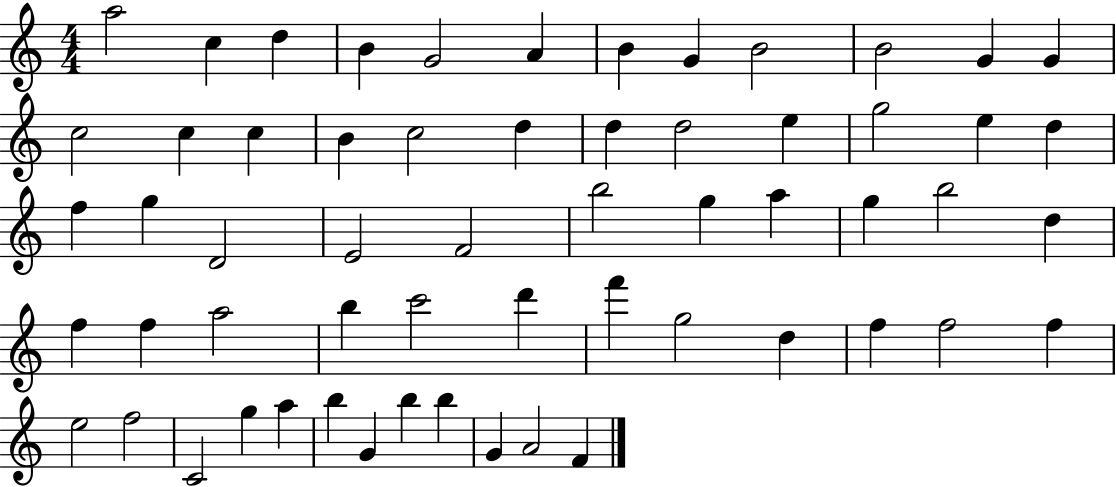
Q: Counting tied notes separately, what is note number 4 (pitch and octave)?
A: B4